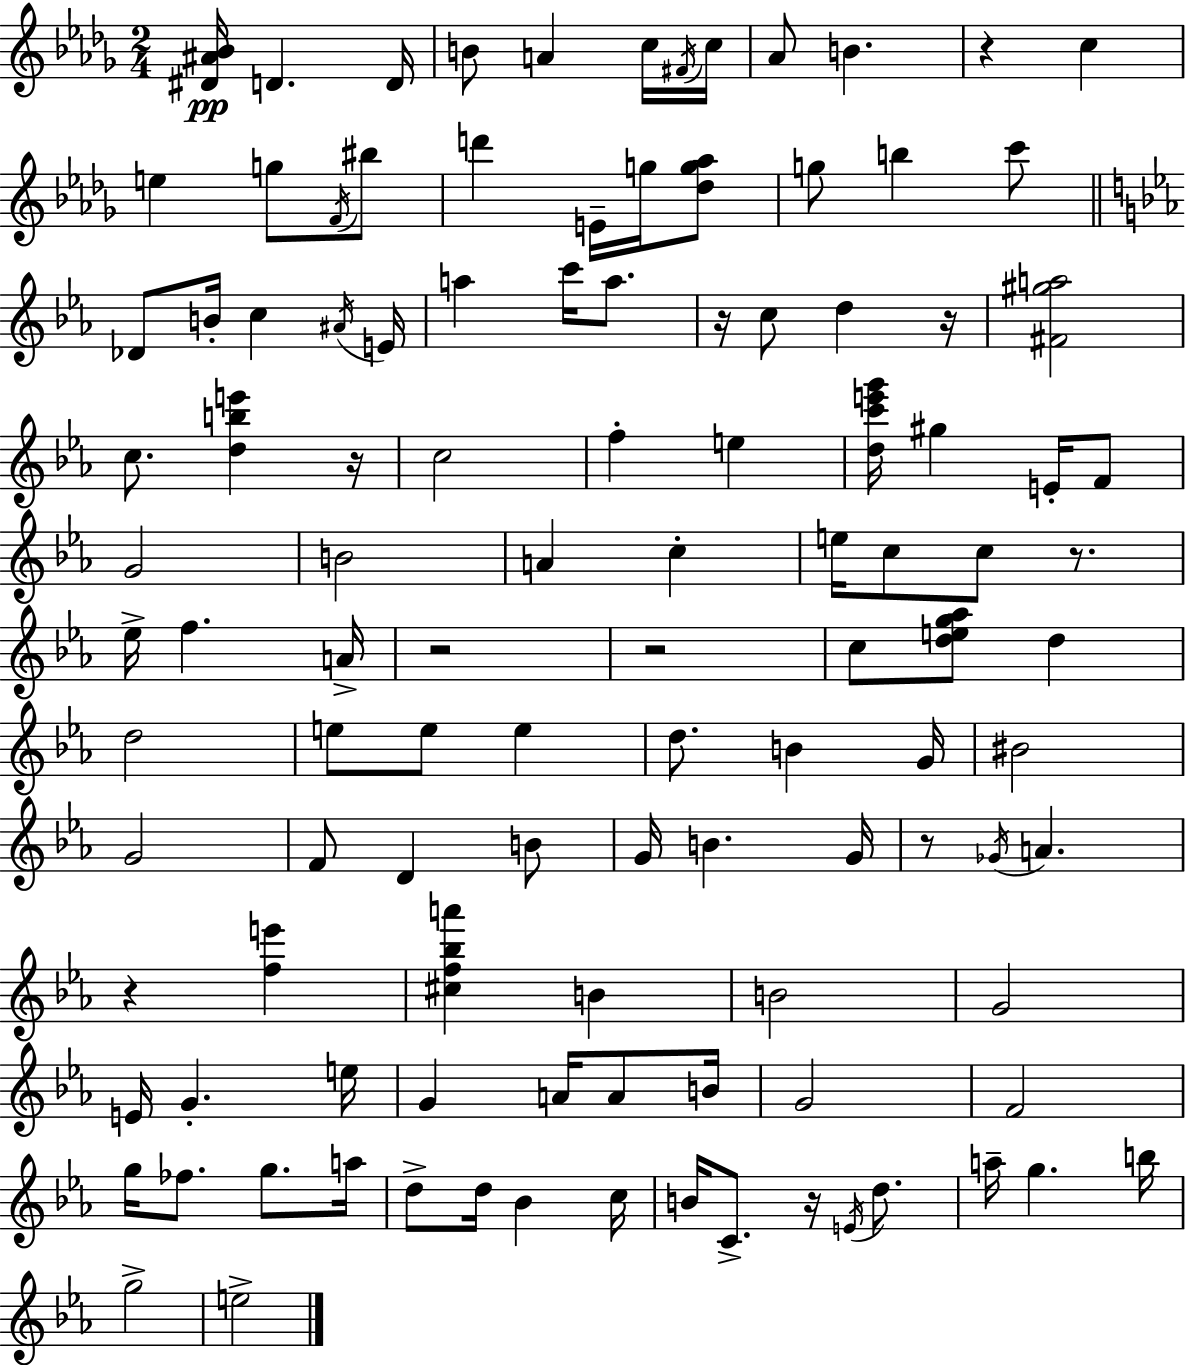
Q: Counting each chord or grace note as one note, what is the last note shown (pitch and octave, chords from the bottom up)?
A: E5